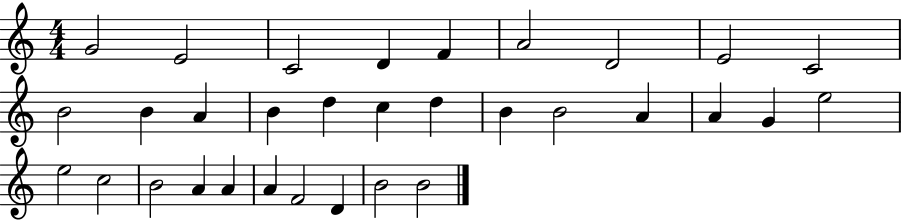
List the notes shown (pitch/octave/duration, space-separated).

G4/h E4/h C4/h D4/q F4/q A4/h D4/h E4/h C4/h B4/h B4/q A4/q B4/q D5/q C5/q D5/q B4/q B4/h A4/q A4/q G4/q E5/h E5/h C5/h B4/h A4/q A4/q A4/q F4/h D4/q B4/h B4/h